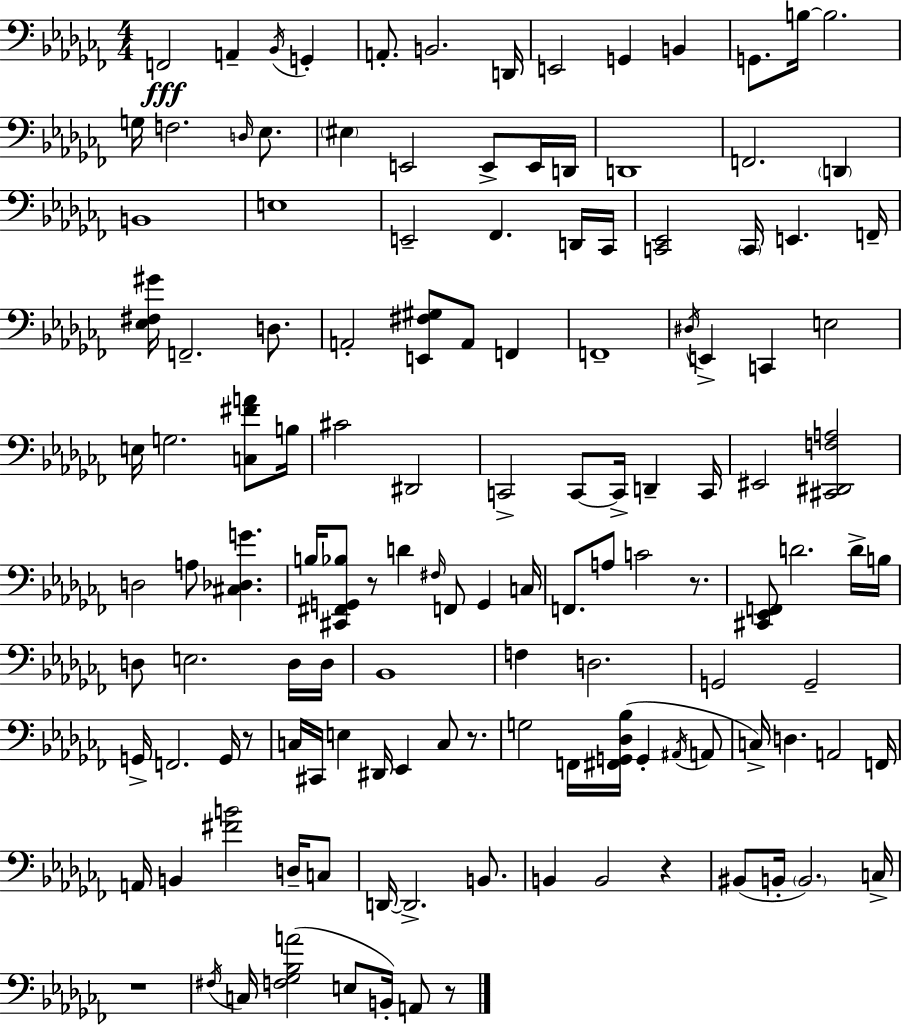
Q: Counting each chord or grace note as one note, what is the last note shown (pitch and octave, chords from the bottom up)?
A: A2